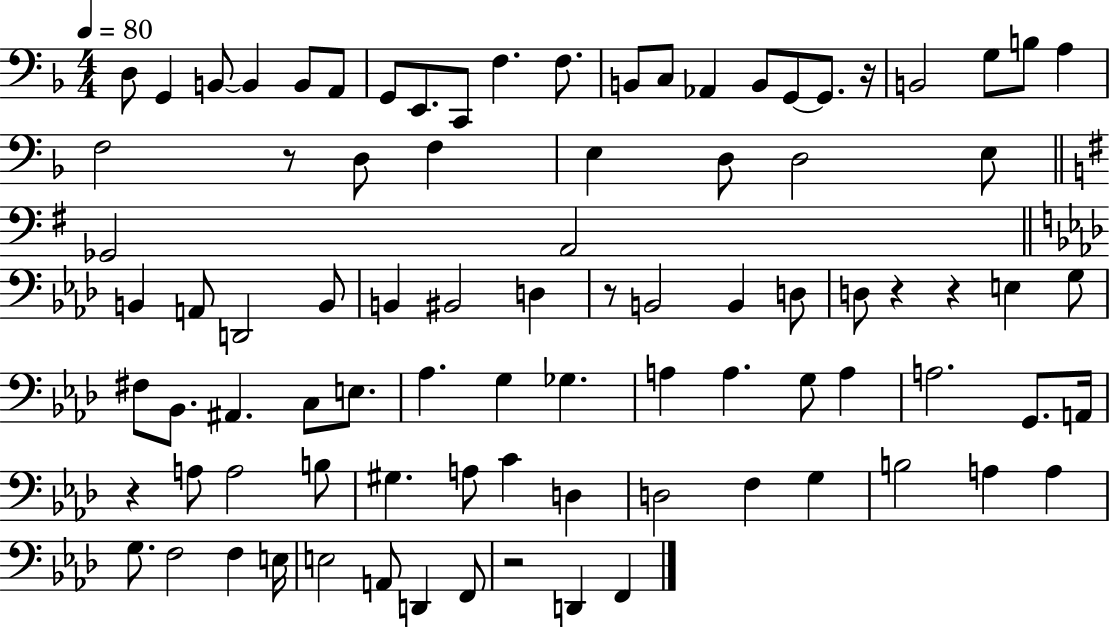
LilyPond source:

{
  \clef bass
  \numericTimeSignature
  \time 4/4
  \key f \major
  \tempo 4 = 80
  d8 g,4 b,8~ b,4 b,8 a,8 | g,8 e,8. c,8 f4. f8. | b,8 c8 aes,4 b,8 g,8~ g,8. r16 | b,2 g8 b8 a4 | \break f2 r8 d8 f4 | e4 d8 d2 e8 | \bar "||" \break \key e \minor ges,2 a,2 | \bar "||" \break \key aes \major b,4 a,8 d,2 b,8 | b,4 bis,2 d4 | r8 b,2 b,4 d8 | d8 r4 r4 e4 g8 | \break fis8 bes,8. ais,4. c8 e8. | aes4. g4 ges4. | a4 a4. g8 a4 | a2. g,8. a,16 | \break r4 a8 a2 b8 | gis4. a8 c'4 d4 | d2 f4 g4 | b2 a4 a4 | \break g8. f2 f4 e16 | e2 a,8 d,4 f,8 | r2 d,4 f,4 | \bar "|."
}